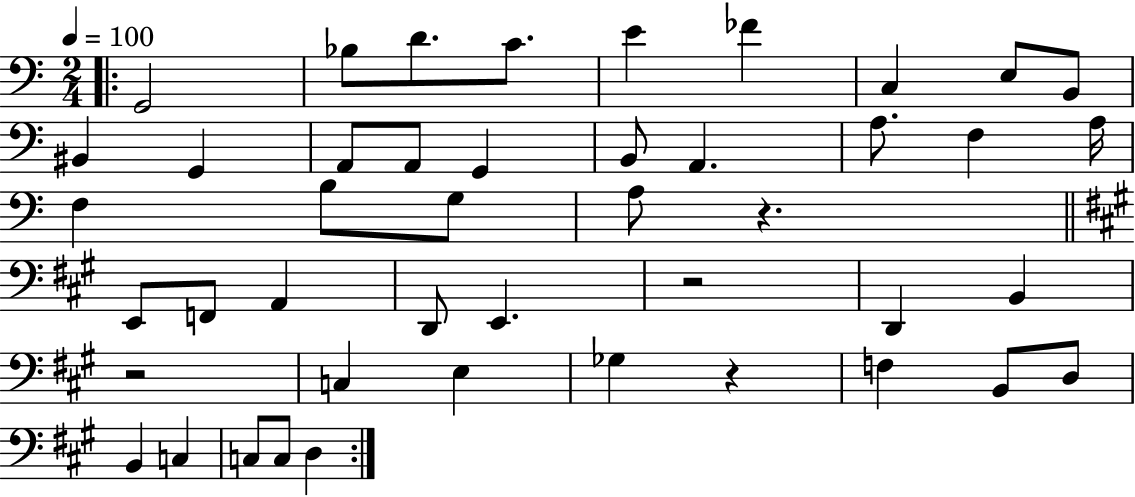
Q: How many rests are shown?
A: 4